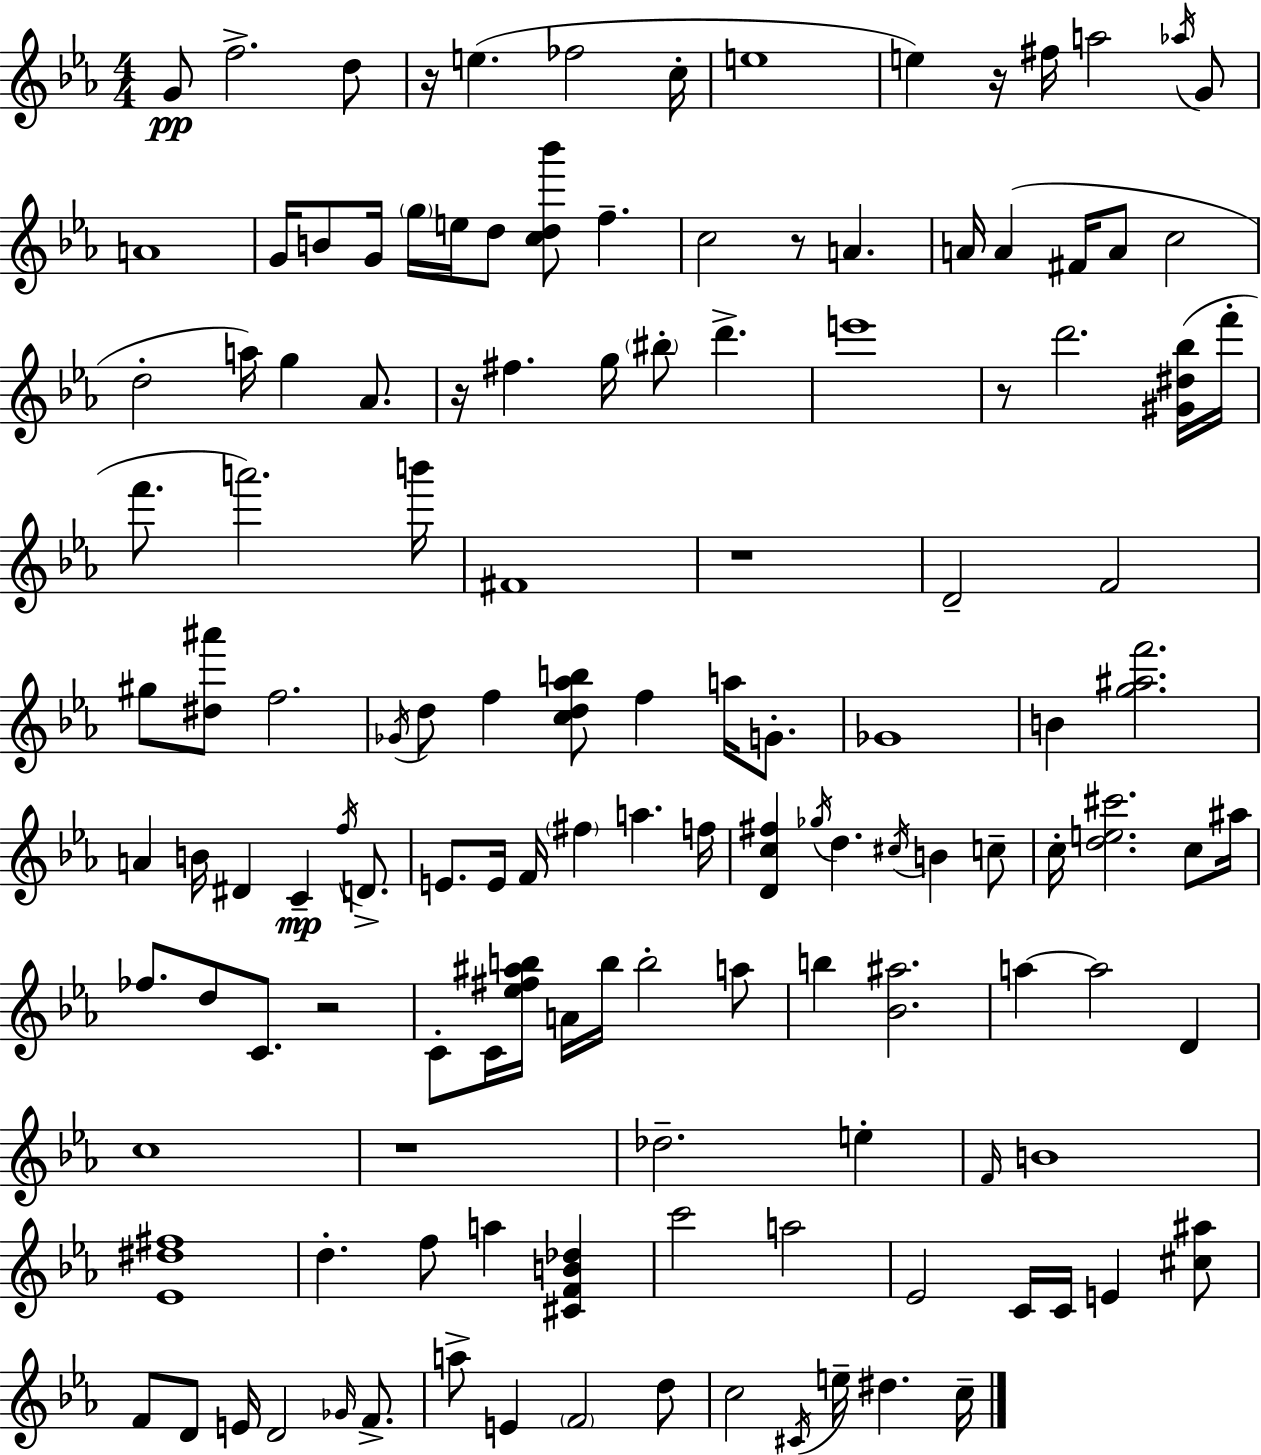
X:1
T:
M:4/4
L:1/8
K:Eb
!pp!G !accent!f6 d | z/2 (=e3 _f4 .c/2 | =e8 | =e2) z/2 ^f/2 =a4 {/_a/2} G |
=A8 | G/2 =B G/2 g/2 =e/2 d [cd_b'] !tenuto!f3 | c4 z =A3 | =A/2 (=A2 ^F/2 =A c4 |
.d4 =a/2) g2 _A3/2 | z/2 ^f3 g/2 .^b !accent!d'3 | =e'8 | z d'6 ([^G^db]/2 .f'/2 |
f'3/2 =a'6) =b'/2 | ^F8 | z8 | !tenuto!D4 F4 |
^g [^d^a'] f6 | {/_G/2} d f2 [cda=b] f2 =a/2 .=G3/2 | _G8 | =B2 [g^af']6 |
=A2 =B/2 ^D2 !mp!!tenuto!C2 {/f/2} !accent!=D3/2 | =E3/2 =E/2 F/2 ^f2 =a3 =f/2 | [Dc^f]2 {/_g/2} d3 {/^c/2} =B2 !tenuto!=c | .c/2 [d=e^c']6 =c ^a/2 |
_f3/2 d C3/2 z4 | .C C/2 [e^f^a=b]/2 =A/2 =b/2 .=b4 =a | =b2 [_B^a]6 | =a2- =a4 D2 |
c8 | z8 | !tenuto!_d6 .=e2 | {F/2} =B8 |
[E^d^f]8 | .d3 f =a2 [^CF=B_d]2 | c'4 =a4 | E4 C/2 C/2 =E2 [^c^a] |
F D =E/2 D4 {_G/2} !accent!F3/2 | !accent!=a =E2 F4 d | c4 {/^C/2} !tenuto!=e/2 ^d3 !tenuto!=c/2 |]